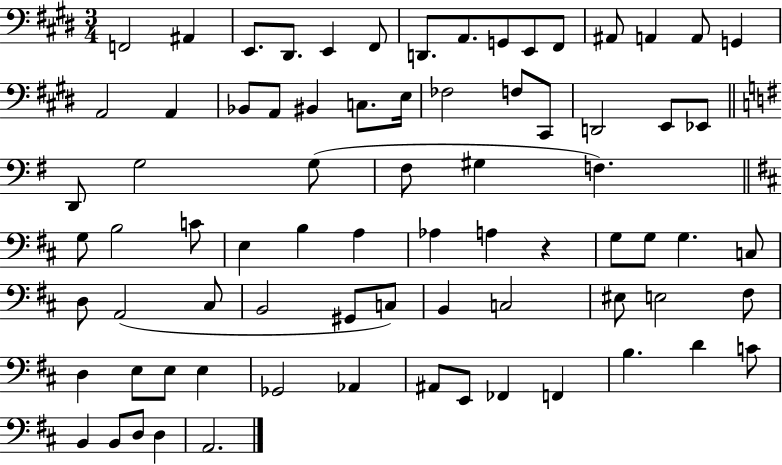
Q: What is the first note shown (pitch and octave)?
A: F2